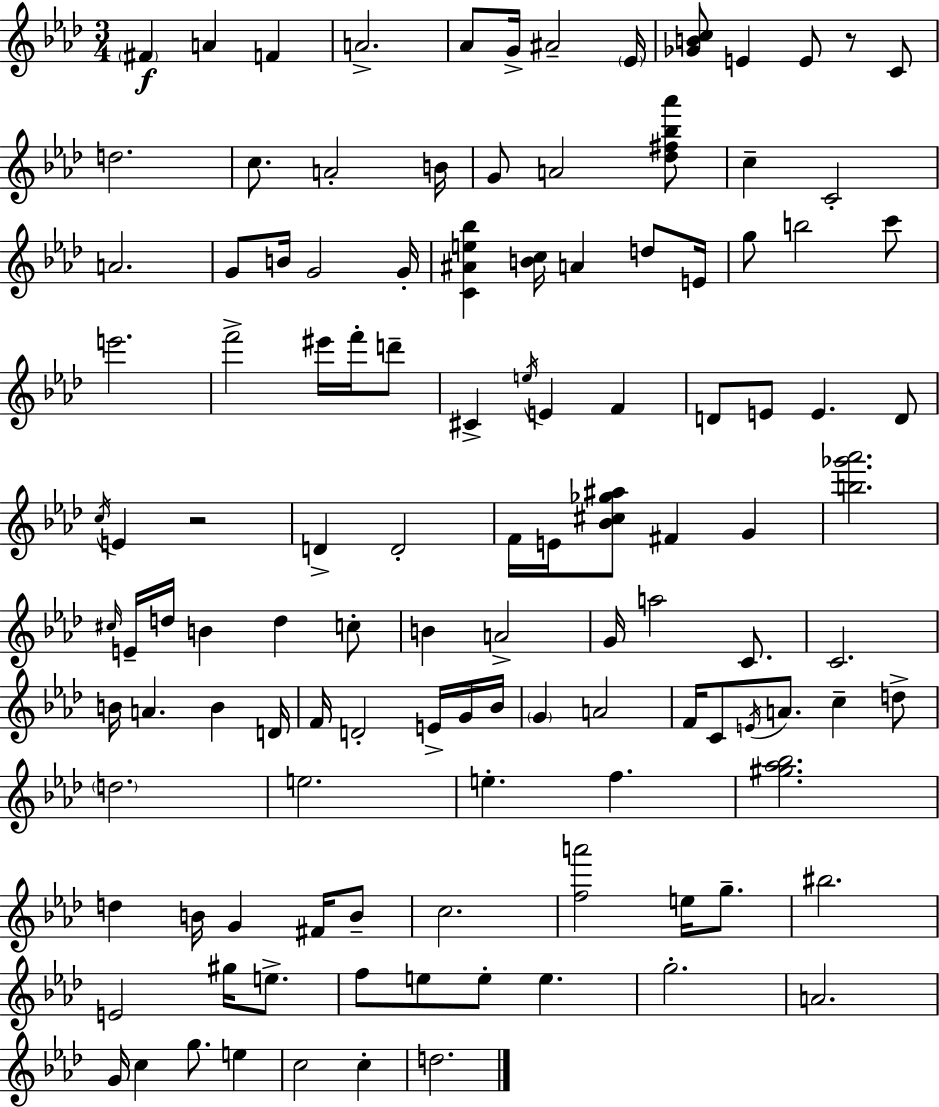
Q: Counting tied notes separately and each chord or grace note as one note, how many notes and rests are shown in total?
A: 119